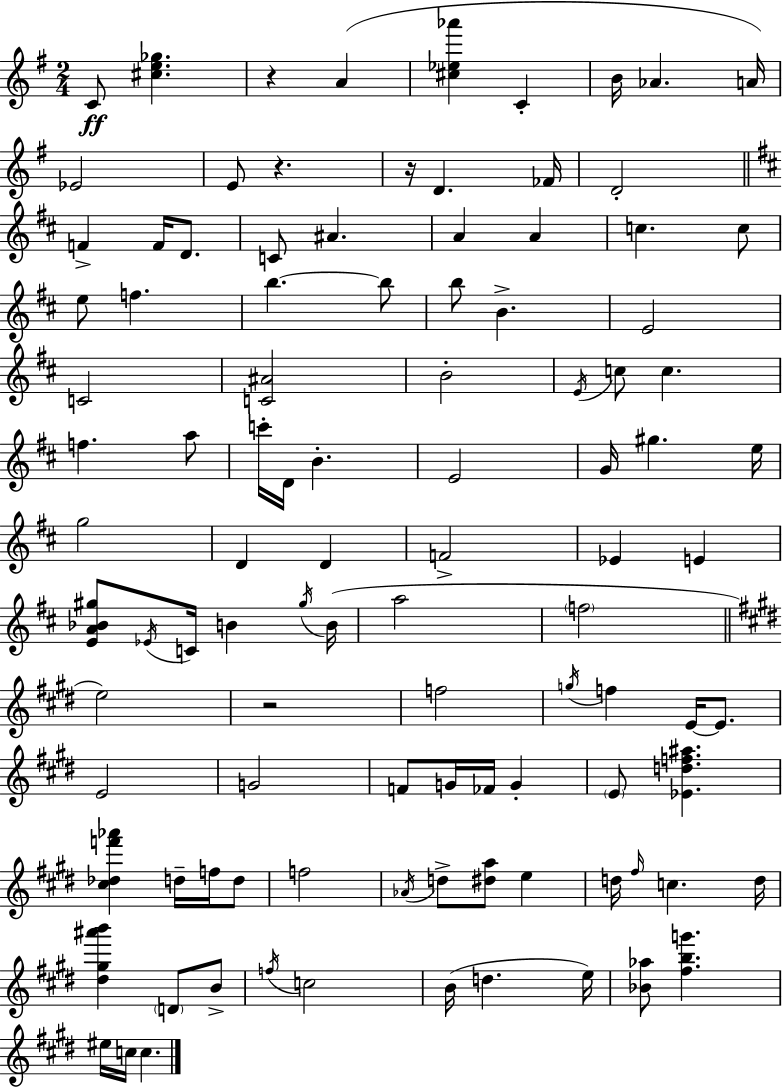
X:1
T:
M:2/4
L:1/8
K:Em
!ff!C [^ce_g]3 | z2 (A2 | [^c_e_a']2 .=C2 | B/2 _A3 =A/2) |
_E4 | E z3 | z/2 D3 _F/2 | .D4 ||
K:D
!accent!=F2 =F/2 D3/2 | =C ^A3 | A2 A2 | =c3 =c |
e =f3 | b3- b | b !accent!B3 | E4 |
=C4 | [=C^A]4 | .B4 | {/E/2} =c =c3 |
=f3 a | .=c'/2 D/2 .B3 | E4 | G/2 ^g3 e/2 |
g4 | D2 D2 | !accent!=F4 | _E2 =E2 |
[EA_B^g] {/_E/2} =C/2 =B2 {/^g/2} (=B/2 | a4 | =f4 ||
K:E
e4) | z4 | =f4 | {/=g/2} =f2 E/2- E3/2 |
E4 | =G4 | =F =G/2 _F/2 .=G2 | E [_E=d=f^a]3 |
[c_d=f'_a']2 !tenuto!=d/2 =f/2 =d | =f4 | {/_A/2} !accent!=d [^d=a] e2 | =d/2 {f/2} =c3 =d/2 |
[dg^a'b']2 =D !accent!B | {/=f/2} =c4 | (B/2 =d3 e/2) | [_B_a] [f=b=g']3 |
^e/2 =c/2 =c3 |]